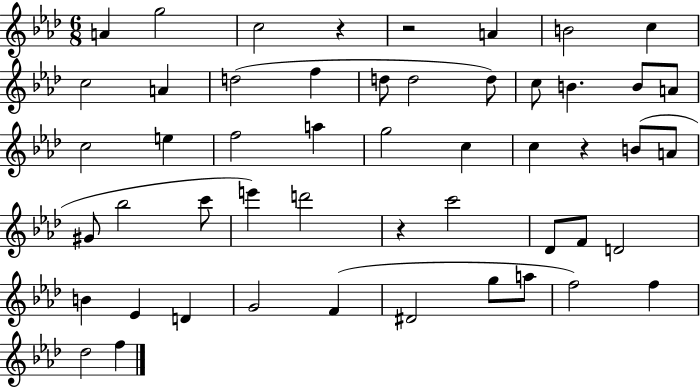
A4/q G5/h C5/h R/q R/h A4/q B4/h C5/q C5/h A4/q D5/h F5/q D5/e D5/h D5/e C5/e B4/q. B4/e A4/e C5/h E5/q F5/h A5/q G5/h C5/q C5/q R/q B4/e A4/e G#4/e Bb5/h C6/e E6/q D6/h R/q C6/h Db4/e F4/e D4/h B4/q Eb4/q D4/q G4/h F4/q D#4/h G5/e A5/e F5/h F5/q Db5/h F5/q